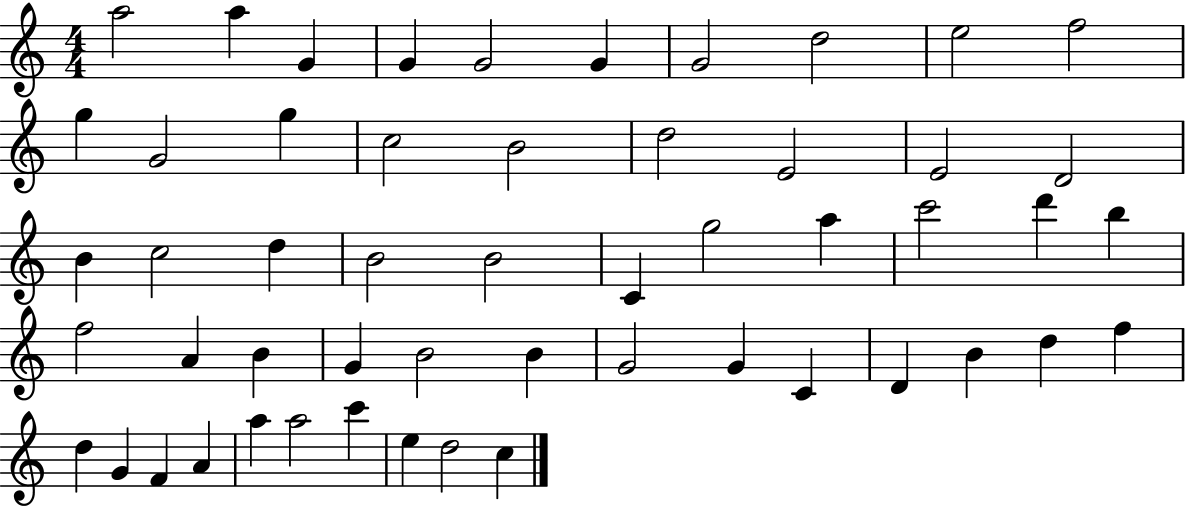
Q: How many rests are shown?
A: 0